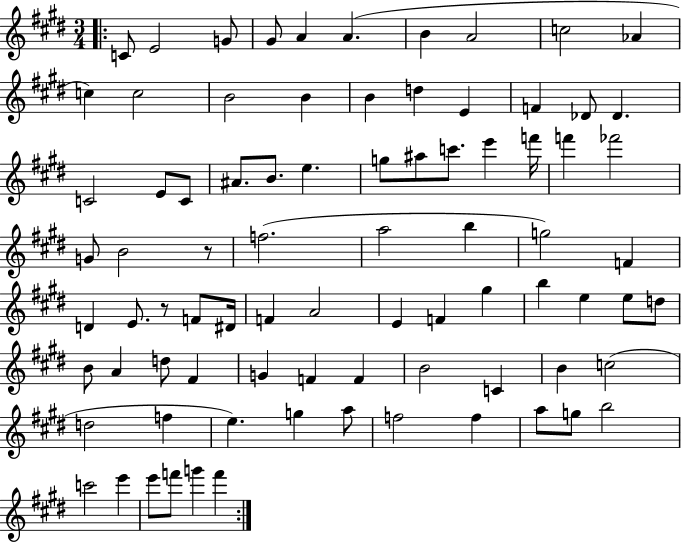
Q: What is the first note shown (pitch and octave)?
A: C4